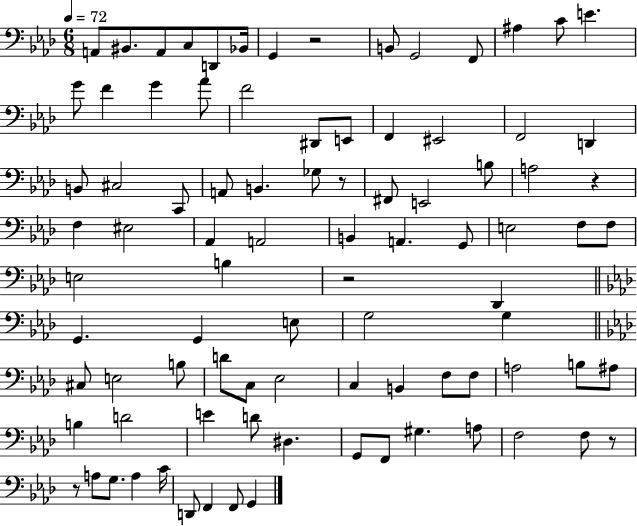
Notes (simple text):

A2/e B#2/e. A2/e C3/e D2/e Bb2/s G2/q R/h B2/e G2/h F2/e A#3/q C4/e E4/q. G4/e F4/q G4/q Ab4/e F4/h D#2/e E2/e F2/q E#2/h F2/h D2/q B2/e C#3/h C2/e A2/e B2/q. Gb3/e R/e F#2/e E2/h B3/e A3/h R/q F3/q E#3/h Ab2/q A2/h B2/q A2/q. G2/e E3/h F3/e F3/e E3/h B3/q R/h Db2/q G2/q. G2/q E3/e G3/h G3/q C#3/e E3/h B3/e D4/e C3/e Eb3/h C3/q B2/q F3/e F3/e A3/h B3/e A#3/e B3/q D4/h E4/q D4/e D#3/q. G2/e F2/e G#3/q. A3/e F3/h F3/e R/e R/e A3/e G3/e. A3/q C4/s D2/e F2/q F2/e G2/q